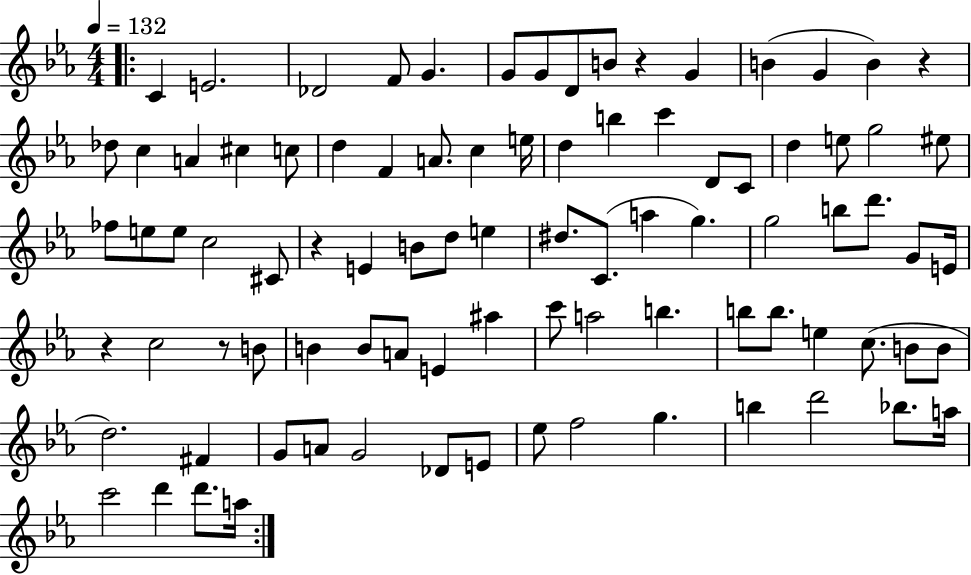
{
  \clef treble
  \numericTimeSignature
  \time 4/4
  \key ees \major
  \tempo 4 = 132
  \repeat volta 2 { \bar ".|:" c'4 e'2. | des'2 f'8 g'4. | g'8 g'8 d'8 b'8 r4 g'4 | b'4( g'4 b'4) r4 | \break des''8 c''4 a'4 cis''4 c''8 | d''4 f'4 a'8. c''4 e''16 | d''4 b''4 c'''4 d'8 c'8 | d''4 e''8 g''2 eis''8 | \break fes''8 e''8 e''8 c''2 cis'8 | r4 e'4 b'8 d''8 e''4 | dis''8. c'8.( a''4 g''4.) | g''2 b''8 d'''8. g'8 e'16 | \break r4 c''2 r8 b'8 | b'4 b'8 a'8 e'4 ais''4 | c'''8 a''2 b''4. | b''8 b''8. e''4 c''8.( b'8 b'8 | \break d''2.) fis'4 | g'8 a'8 g'2 des'8 e'8 | ees''8 f''2 g''4. | b''4 d'''2 bes''8. a''16 | \break c'''2 d'''4 d'''8. a''16 | }
}